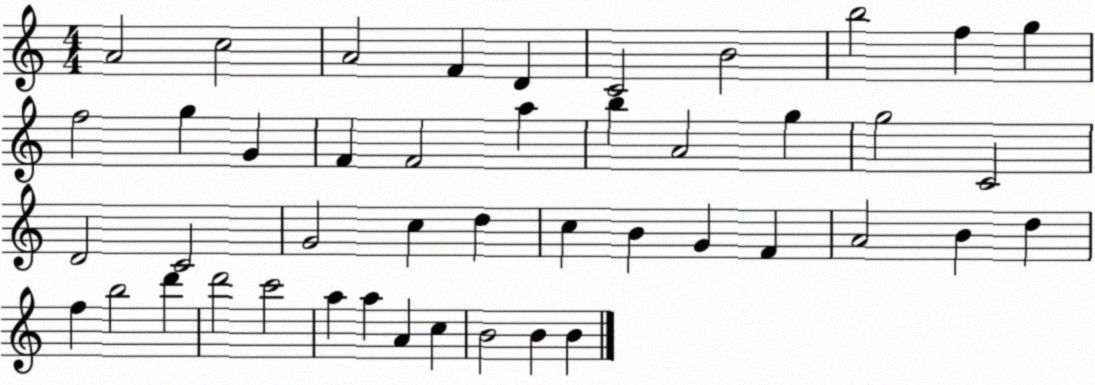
X:1
T:
M:4/4
L:1/8
K:C
A4 c4 | A4 F2 D2 | C4 B4 | b4 f2 g2 |
f4 g2 G2 | F2 F4 a2 | b2 A4 g2 | g4 C4 |
D4 C4 | G4 c2 d2 | c2 B2 G2 F2 | A4 B2 d2 |
f2 b4 d'2 | d'4 c'4 | a2 a2 A2 c2 | B4 B2 B2 |]